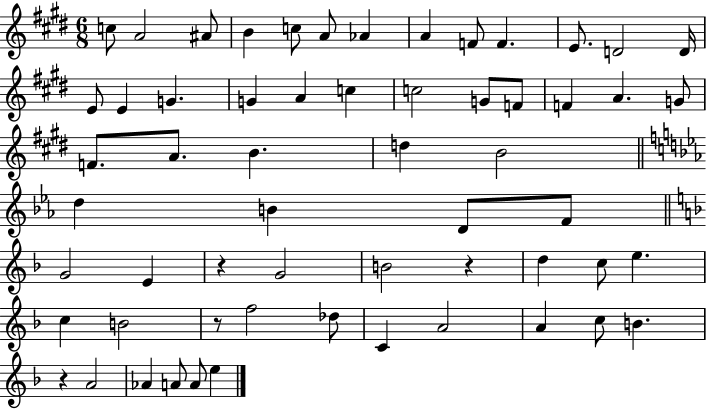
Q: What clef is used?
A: treble